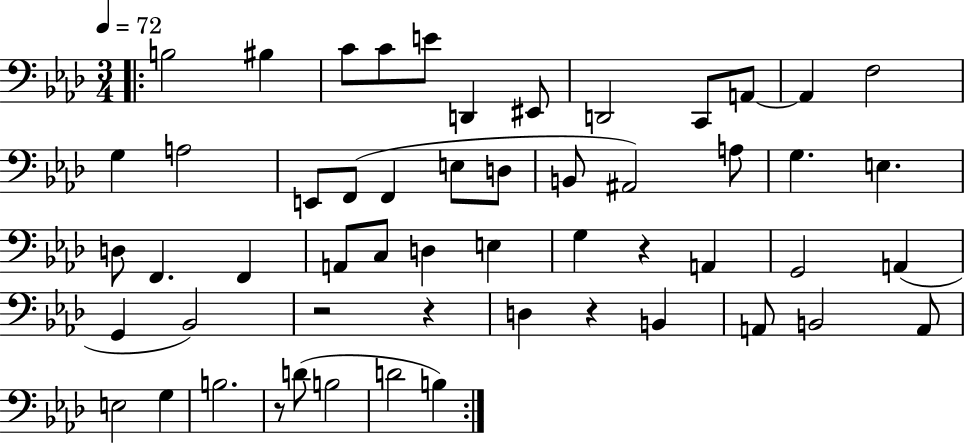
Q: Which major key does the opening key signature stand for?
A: Ab major